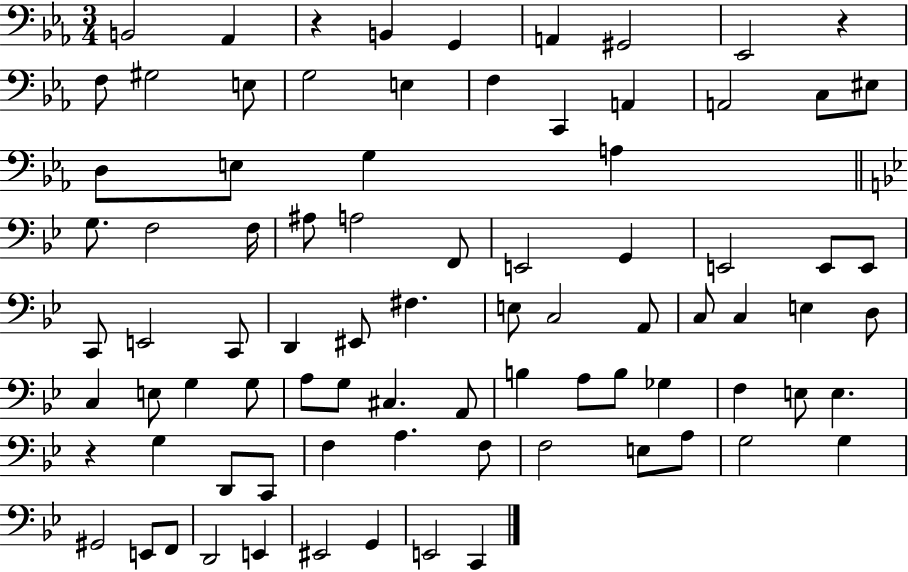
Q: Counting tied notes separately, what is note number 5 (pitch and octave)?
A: A2